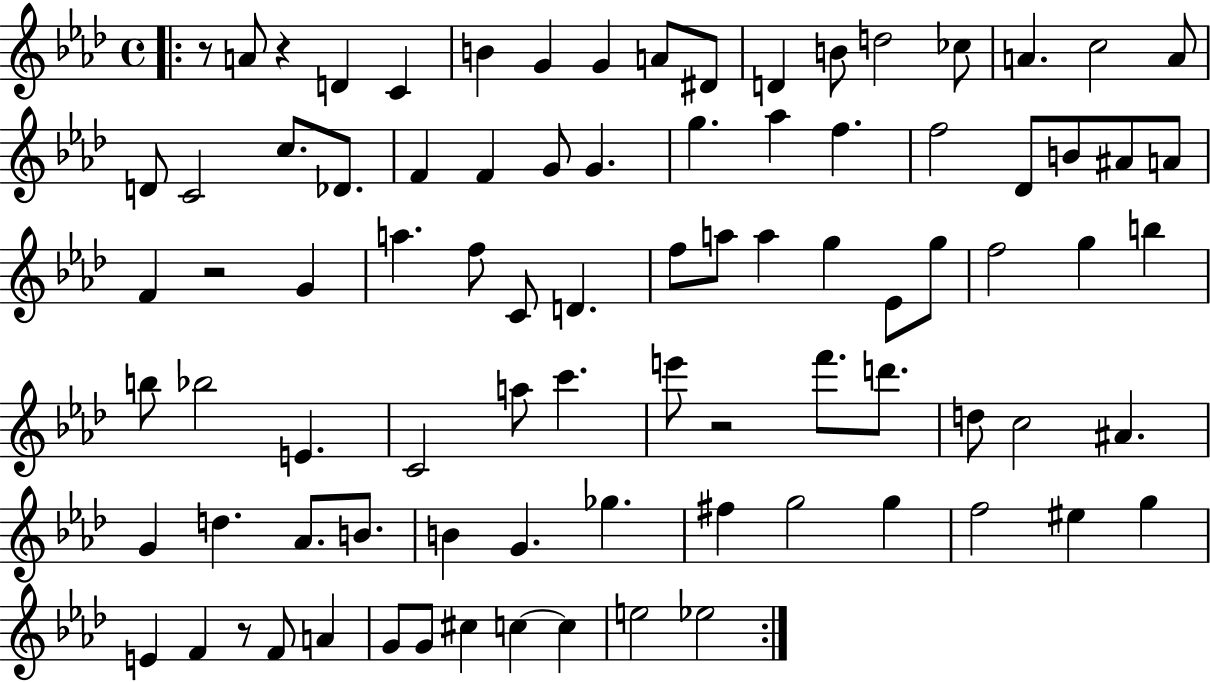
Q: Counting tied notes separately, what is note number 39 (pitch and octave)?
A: A5